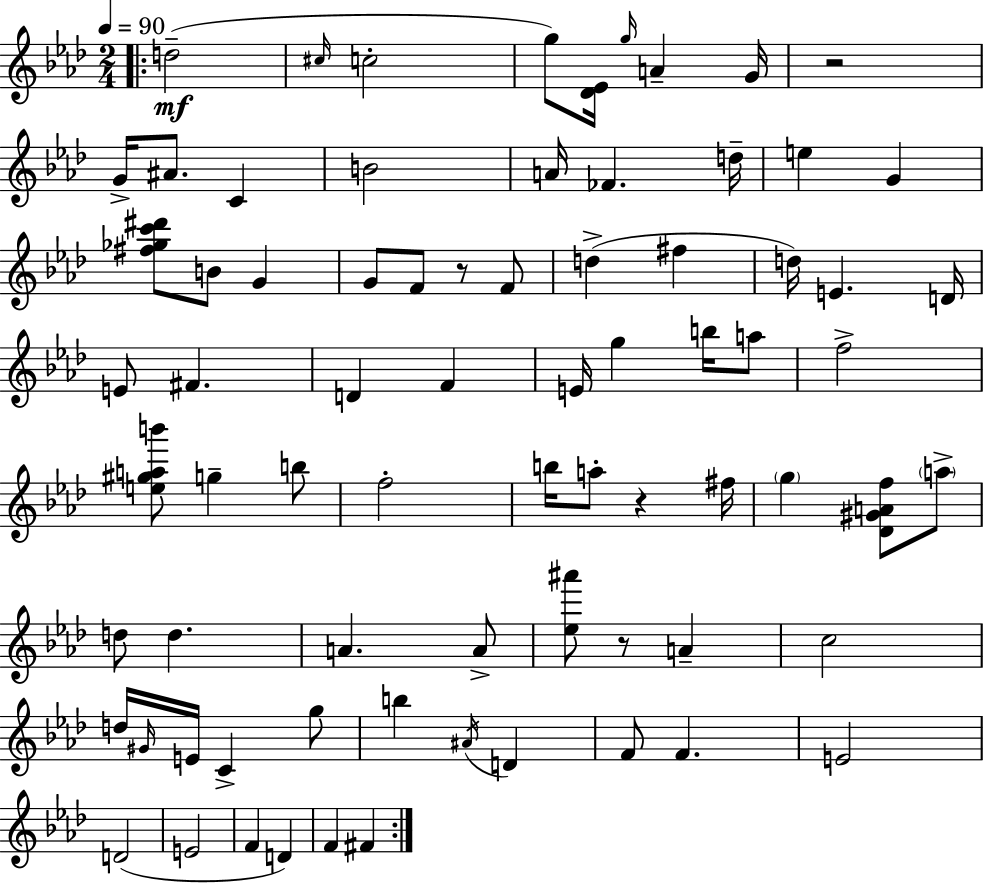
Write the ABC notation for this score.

X:1
T:
M:2/4
L:1/8
Q:1/4=90
K:Fm
|: (!mf!!tenuto!=d4 | {^c/2} .=c4 | g) [DE]/2 {g/2} !tenuto!=A2 G/2 | z4 |
!accent!G/2 ^A3/2 C2 | =B4 | =A/2 _F3 !tenuto!=d/2 | =e2 G2 |
[^f_gc'^d'] =B =G2 | G F z F | (!accent!=d2 ^f2 | =d/2) =E3 =D/2 |
=E ^F3 | =D2 F2 | =E/2 g2 =b/2 =a | !accent!f4 |
[=e^g=a=b'] !tenuto!=g2 =b | .f4 | =b/2 .=a z2 ^f/2 | g2 [D^G=Af] !accent!=a |
=d =d3 | =A3 !accent!=A | [e^a'] z !tenuto!=A2 | c4 |
=d/2 {^G/2} =E/2 !accent!C2 =g | =b2 {/^A/2} =D2 | F F3 | =E4 |
(=D4 | =E4 | F2 =D2) | F2 ^F2 :|